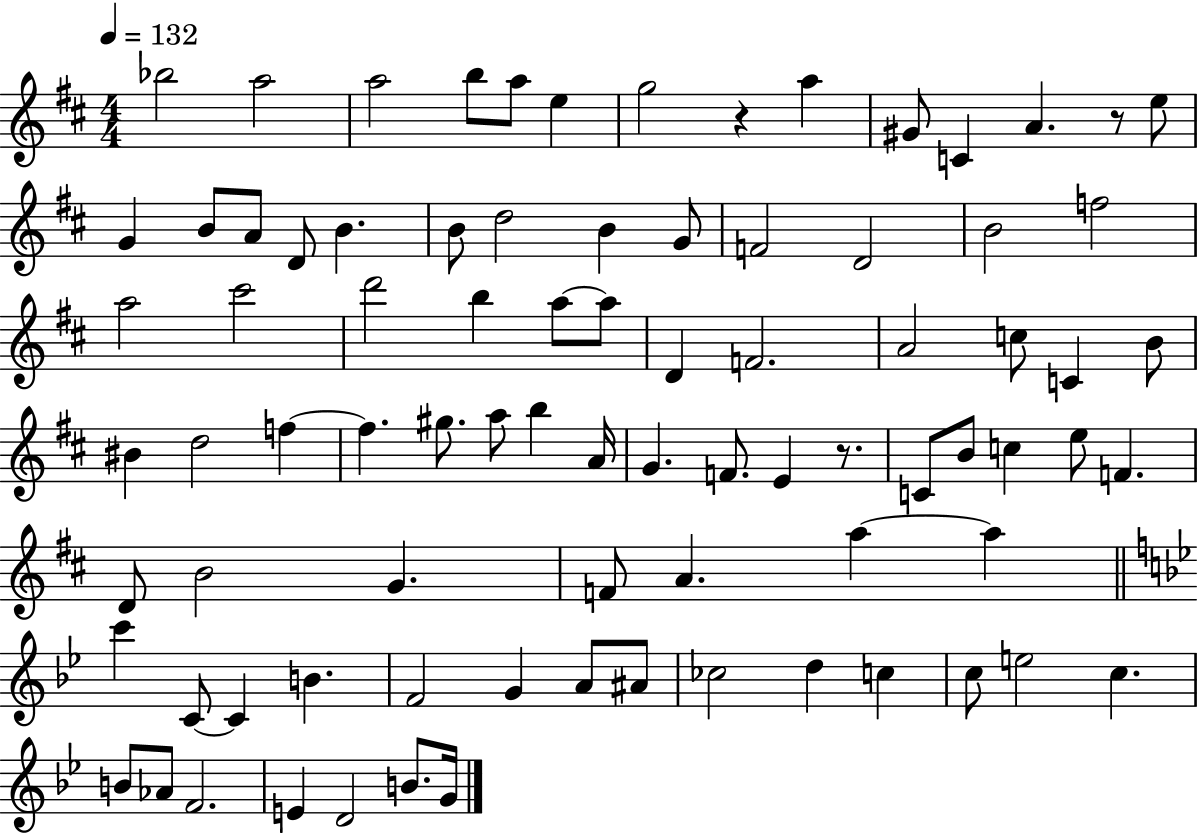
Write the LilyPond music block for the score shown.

{
  \clef treble
  \numericTimeSignature
  \time 4/4
  \key d \major
  \tempo 4 = 132
  bes''2 a''2 | a''2 b''8 a''8 e''4 | g''2 r4 a''4 | gis'8 c'4 a'4. r8 e''8 | \break g'4 b'8 a'8 d'8 b'4. | b'8 d''2 b'4 g'8 | f'2 d'2 | b'2 f''2 | \break a''2 cis'''2 | d'''2 b''4 a''8~ a''8 | d'4 f'2. | a'2 c''8 c'4 b'8 | \break bis'4 d''2 f''4~ | f''4. gis''8. a''8 b''4 a'16 | g'4. f'8. e'4 r8. | c'8 b'8 c''4 e''8 f'4. | \break d'8 b'2 g'4. | f'8 a'4. a''4~ a''4 | \bar "||" \break \key g \minor c'''4 c'8~ c'4 b'4. | f'2 g'4 a'8 ais'8 | ces''2 d''4 c''4 | c''8 e''2 c''4. | \break b'8 aes'8 f'2. | e'4 d'2 b'8. g'16 | \bar "|."
}